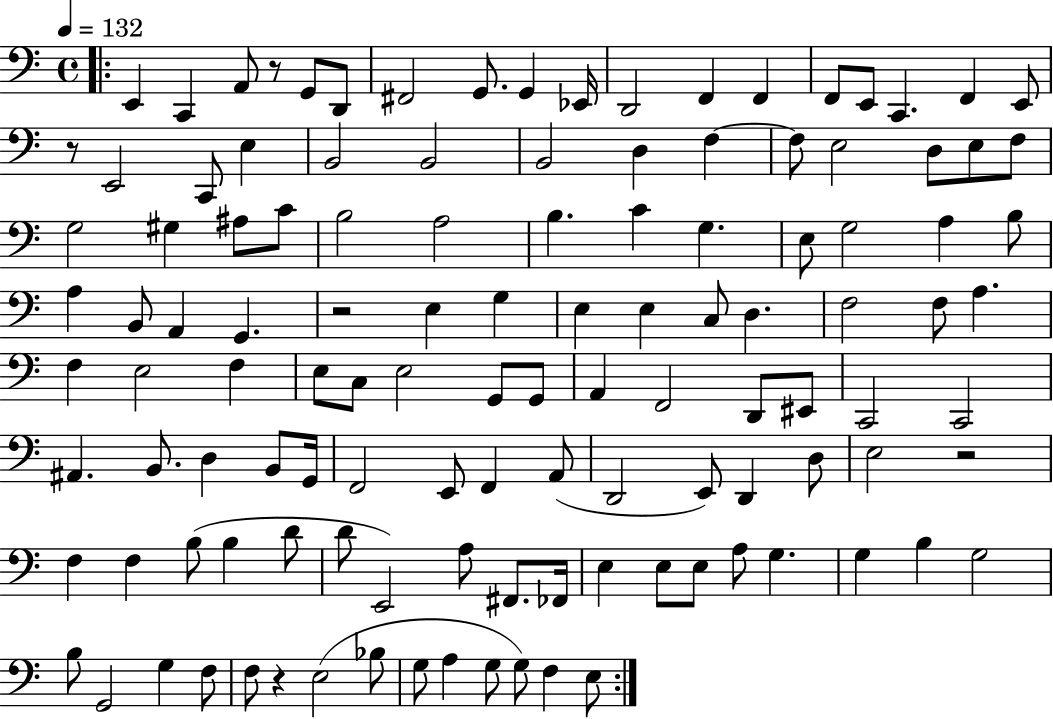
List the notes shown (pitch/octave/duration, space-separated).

E2/q C2/q A2/e R/e G2/e D2/e F#2/h G2/e. G2/q Eb2/s D2/h F2/q F2/q F2/e E2/e C2/q. F2/q E2/e R/e E2/h C2/e E3/q B2/h B2/h B2/h D3/q F3/q F3/e E3/h D3/e E3/e F3/e G3/h G#3/q A#3/e C4/e B3/h A3/h B3/q. C4/q G3/q. E3/e G3/h A3/q B3/e A3/q B2/e A2/q G2/q. R/h E3/q G3/q E3/q E3/q C3/e D3/q. F3/h F3/e A3/q. F3/q E3/h F3/q E3/e C3/e E3/h G2/e G2/e A2/q F2/h D2/e E#2/e C2/h C2/h A#2/q. B2/e. D3/q B2/e G2/s F2/h E2/e F2/q A2/e D2/h E2/e D2/q D3/e E3/h R/h F3/q F3/q B3/e B3/q D4/e D4/e E2/h A3/e F#2/e. Fb2/s E3/q E3/e E3/e A3/e G3/q. G3/q B3/q G3/h B3/e G2/h G3/q F3/e F3/e R/q E3/h Bb3/e G3/e A3/q G3/e G3/e F3/q E3/e